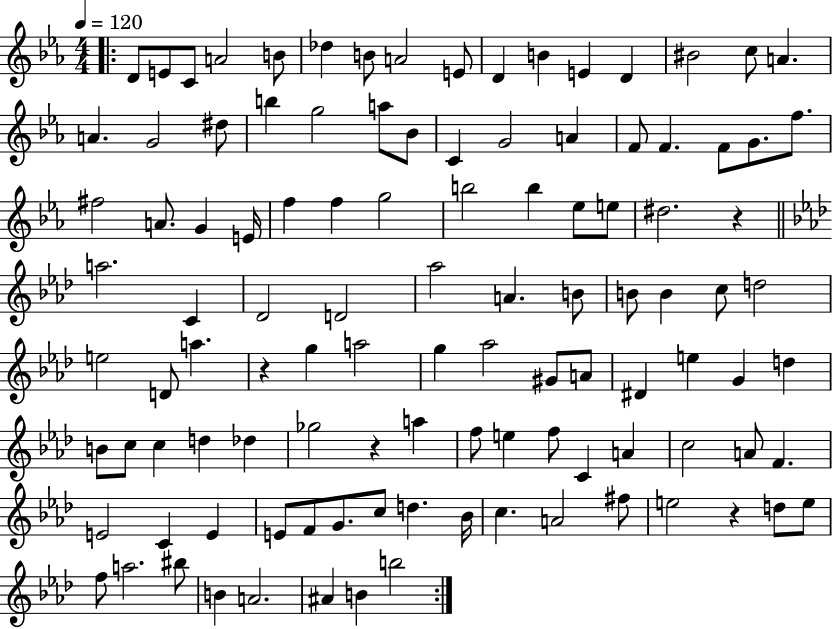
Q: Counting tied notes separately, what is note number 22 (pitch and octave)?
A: A5